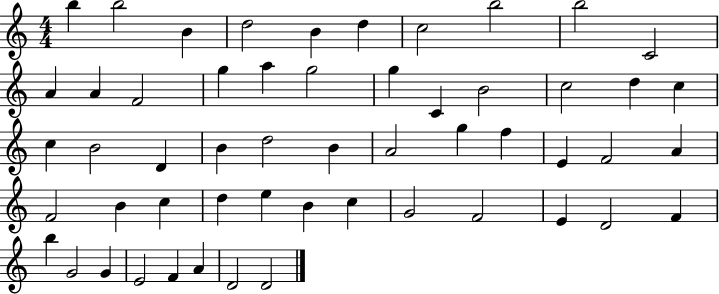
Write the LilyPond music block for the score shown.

{
  \clef treble
  \numericTimeSignature
  \time 4/4
  \key c \major
  b''4 b''2 b'4 | d''2 b'4 d''4 | c''2 b''2 | b''2 c'2 | \break a'4 a'4 f'2 | g''4 a''4 g''2 | g''4 c'4 b'2 | c''2 d''4 c''4 | \break c''4 b'2 d'4 | b'4 d''2 b'4 | a'2 g''4 f''4 | e'4 f'2 a'4 | \break f'2 b'4 c''4 | d''4 e''4 b'4 c''4 | g'2 f'2 | e'4 d'2 f'4 | \break b''4 g'2 g'4 | e'2 f'4 a'4 | d'2 d'2 | \bar "|."
}